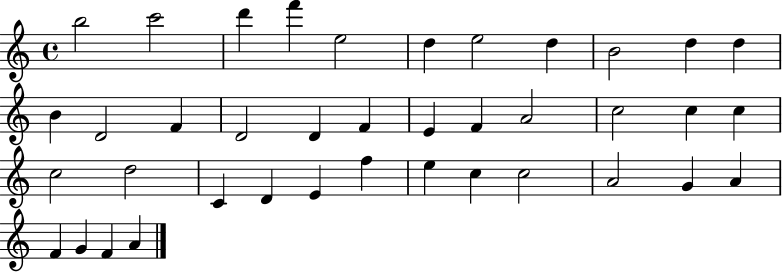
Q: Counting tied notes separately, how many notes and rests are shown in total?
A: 39